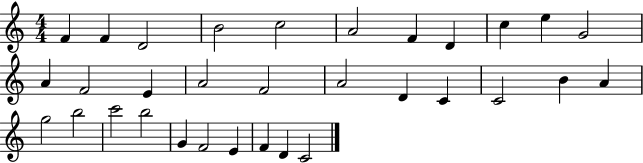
{
  \clef treble
  \numericTimeSignature
  \time 4/4
  \key c \major
  f'4 f'4 d'2 | b'2 c''2 | a'2 f'4 d'4 | c''4 e''4 g'2 | \break a'4 f'2 e'4 | a'2 f'2 | a'2 d'4 c'4 | c'2 b'4 a'4 | \break g''2 b''2 | c'''2 b''2 | g'4 f'2 e'4 | f'4 d'4 c'2 | \break \bar "|."
}